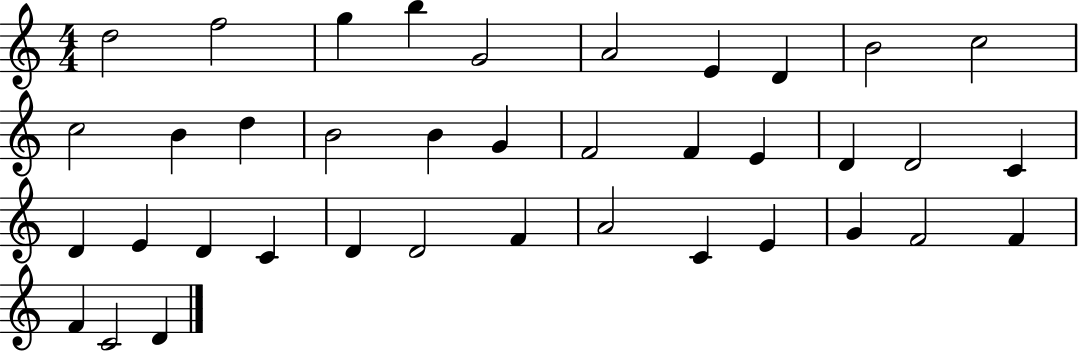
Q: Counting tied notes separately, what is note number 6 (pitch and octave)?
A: A4